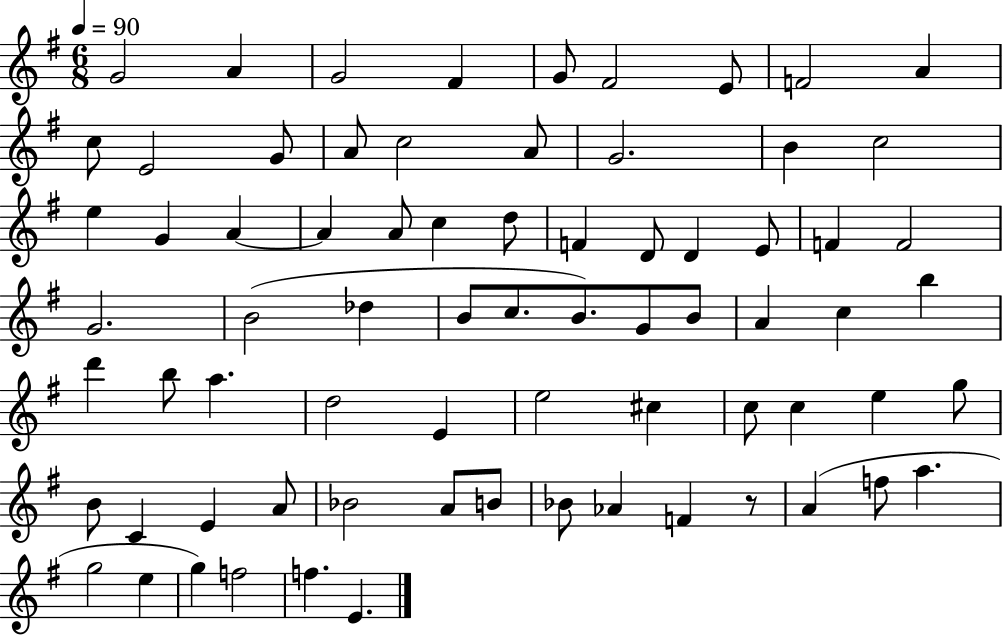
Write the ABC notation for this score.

X:1
T:
M:6/8
L:1/8
Q:1/4=90
K:G
G4 A2 | G4 F2 | G F4 E | =F4 A2 |
c E4 G | A c4 A | G6 | B2 c4 |
e2 G2 A2- | A2 A c2 d | =F2 D D2 E | =F2 =F4 |
G6 | (B4 _d2 | B c3/2 B3/2) G B | A2 c2 b2 |
d'2 b a3 | d4 E2 | e4 ^c2 | c c2 e2 g |
B C2 E2 A | _B4 A =B | _B _A2 =F2 z | (A2 =f a3 |
g4 e2 | g2) =f4 | =f3 E3 |]